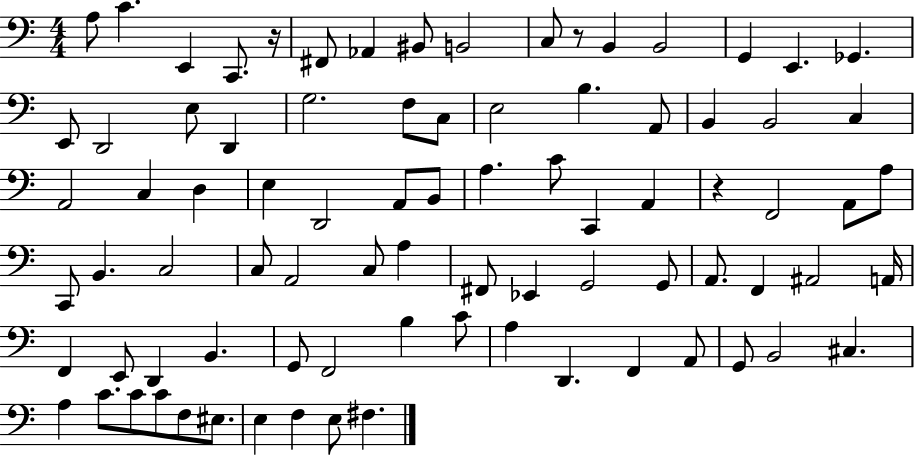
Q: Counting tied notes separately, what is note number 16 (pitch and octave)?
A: D2